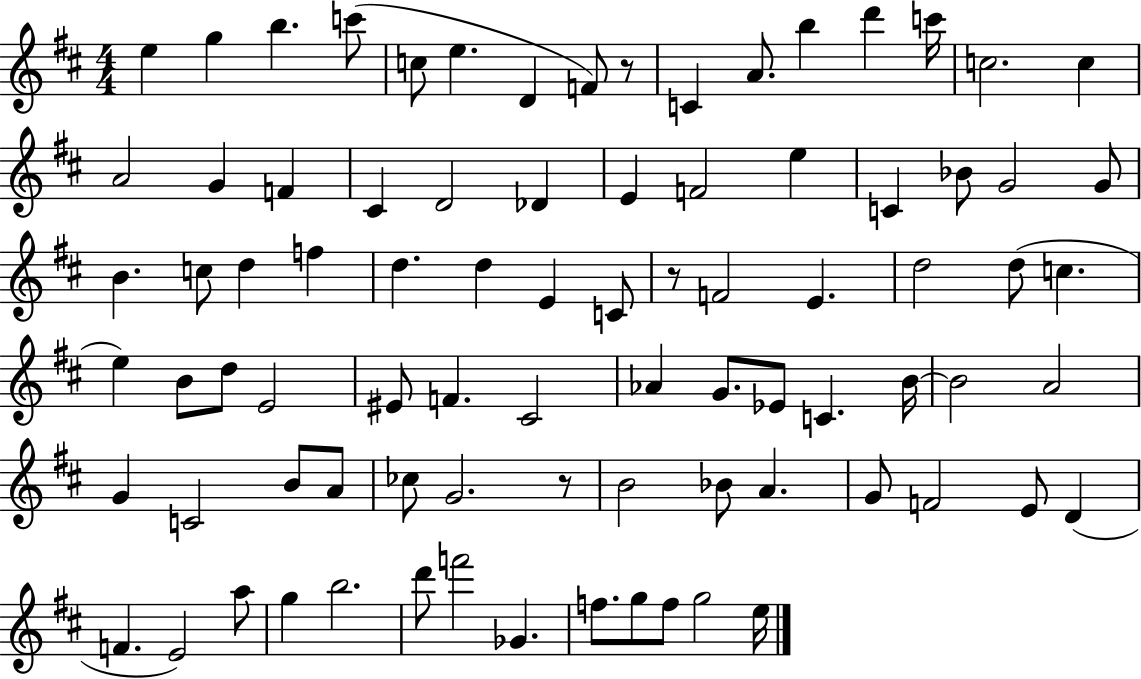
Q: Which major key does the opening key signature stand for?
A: D major